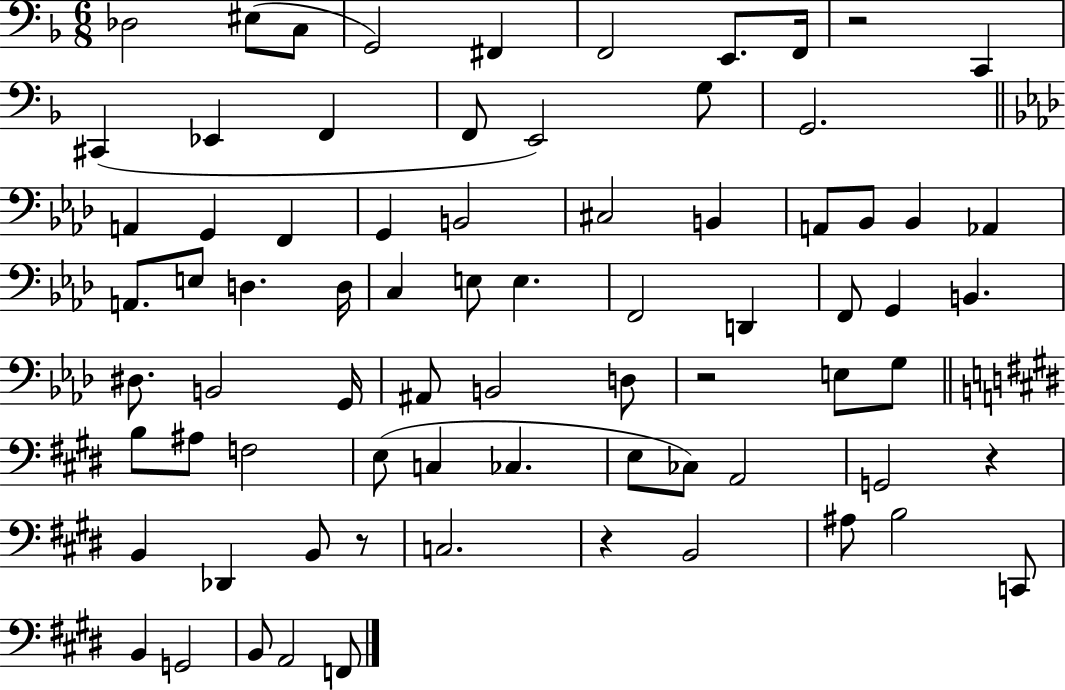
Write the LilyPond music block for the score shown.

{
  \clef bass
  \numericTimeSignature
  \time 6/8
  \key f \major
  des2 eis8( c8 | g,2) fis,4 | f,2 e,8. f,16 | r2 c,4 | \break cis,4( ees,4 f,4 | f,8 e,2) g8 | g,2. | \bar "||" \break \key f \minor a,4 g,4 f,4 | g,4 b,2 | cis2 b,4 | a,8 bes,8 bes,4 aes,4 | \break a,8. e8 d4. d16 | c4 e8 e4. | f,2 d,4 | f,8 g,4 b,4. | \break dis8. b,2 g,16 | ais,8 b,2 d8 | r2 e8 g8 | \bar "||" \break \key e \major b8 ais8 f2 | e8( c4 ces4. | e8 ces8) a,2 | g,2 r4 | \break b,4 des,4 b,8 r8 | c2. | r4 b,2 | ais8 b2 c,8 | \break b,4 g,2 | b,8 a,2 f,8 | \bar "|."
}